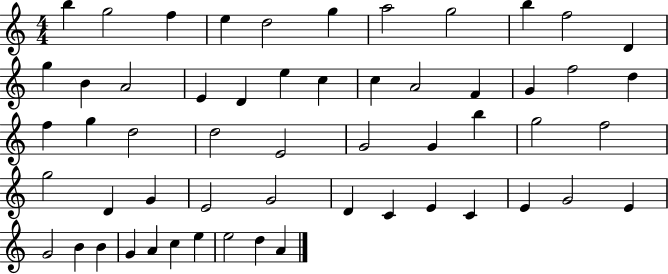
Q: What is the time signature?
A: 4/4